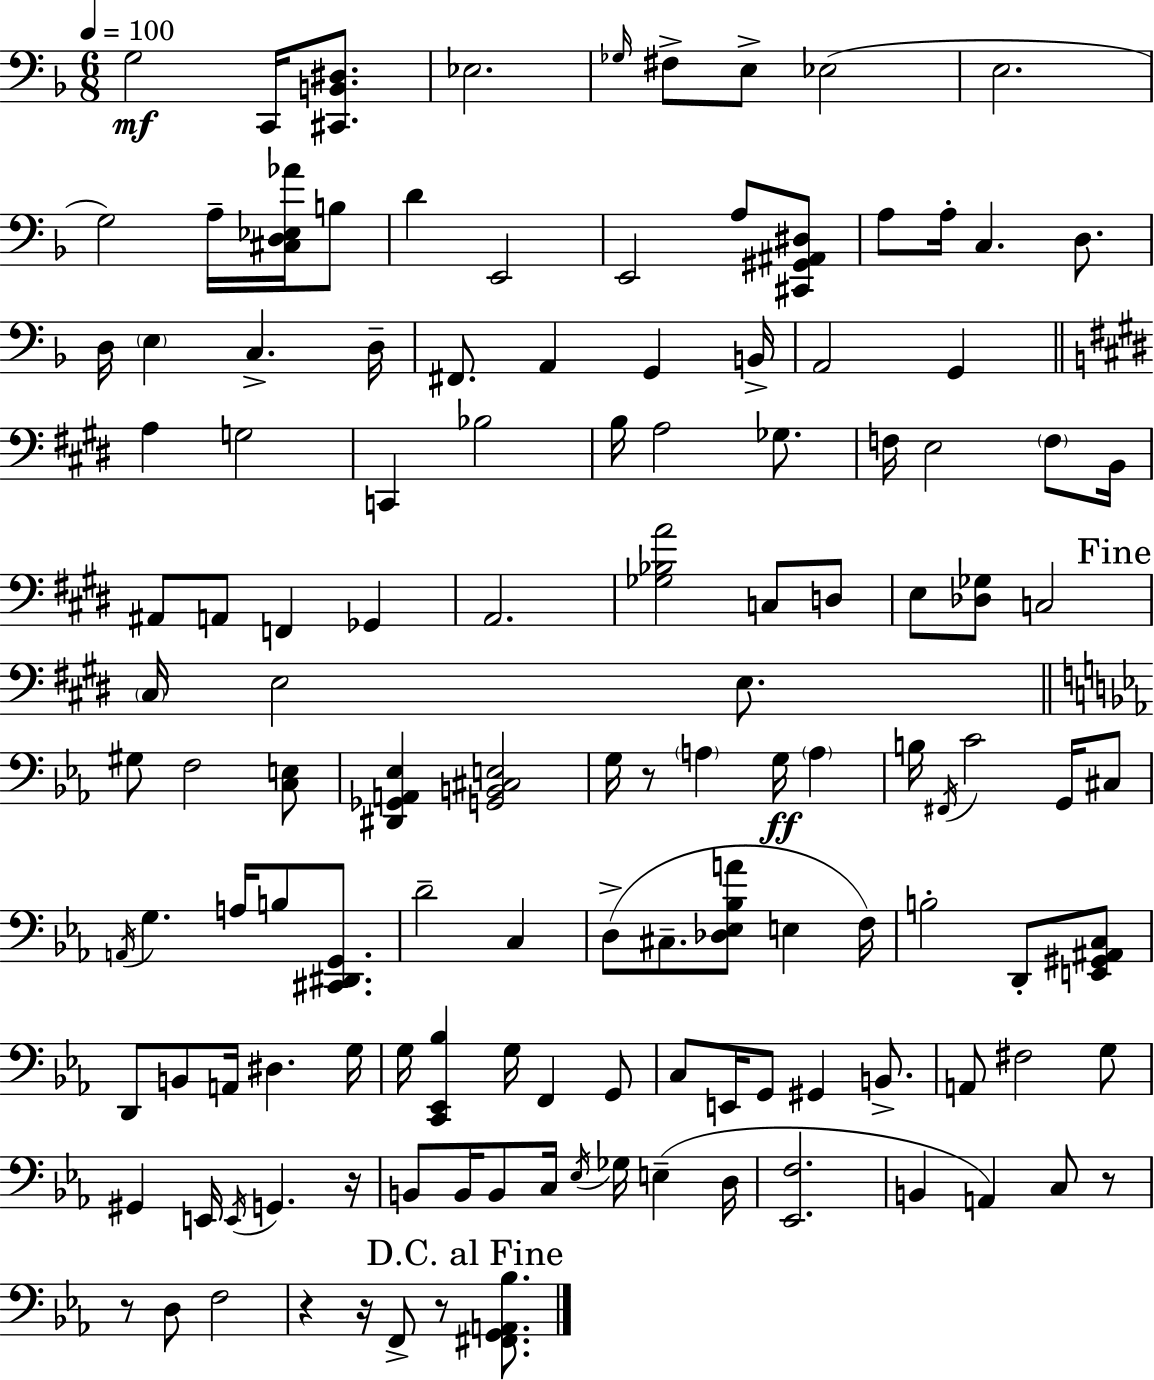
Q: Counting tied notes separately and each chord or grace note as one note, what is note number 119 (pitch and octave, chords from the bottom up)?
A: A2